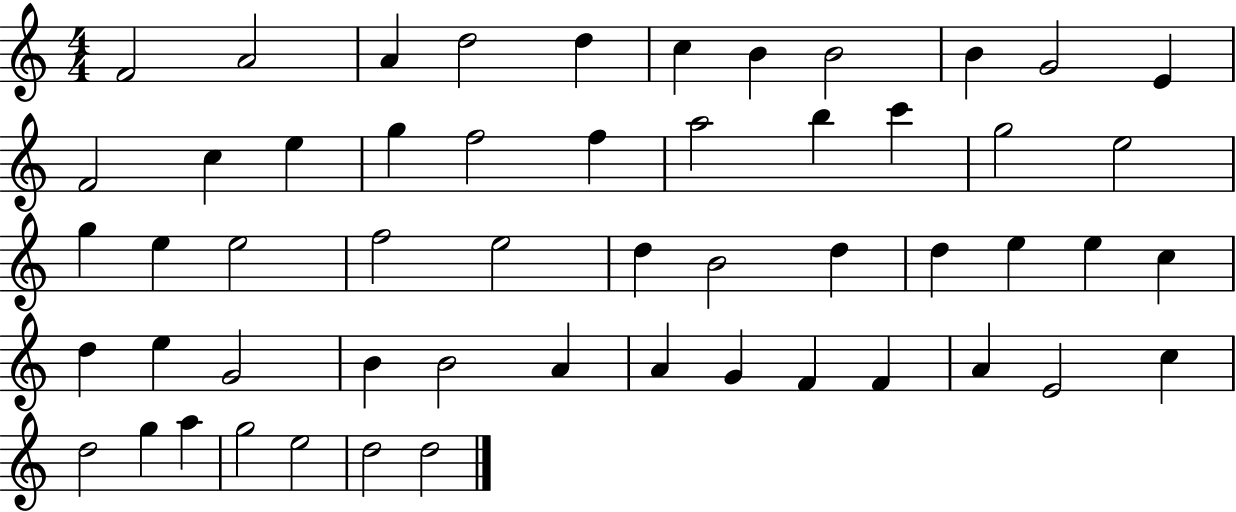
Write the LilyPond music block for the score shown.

{
  \clef treble
  \numericTimeSignature
  \time 4/4
  \key c \major
  f'2 a'2 | a'4 d''2 d''4 | c''4 b'4 b'2 | b'4 g'2 e'4 | \break f'2 c''4 e''4 | g''4 f''2 f''4 | a''2 b''4 c'''4 | g''2 e''2 | \break g''4 e''4 e''2 | f''2 e''2 | d''4 b'2 d''4 | d''4 e''4 e''4 c''4 | \break d''4 e''4 g'2 | b'4 b'2 a'4 | a'4 g'4 f'4 f'4 | a'4 e'2 c''4 | \break d''2 g''4 a''4 | g''2 e''2 | d''2 d''2 | \bar "|."
}